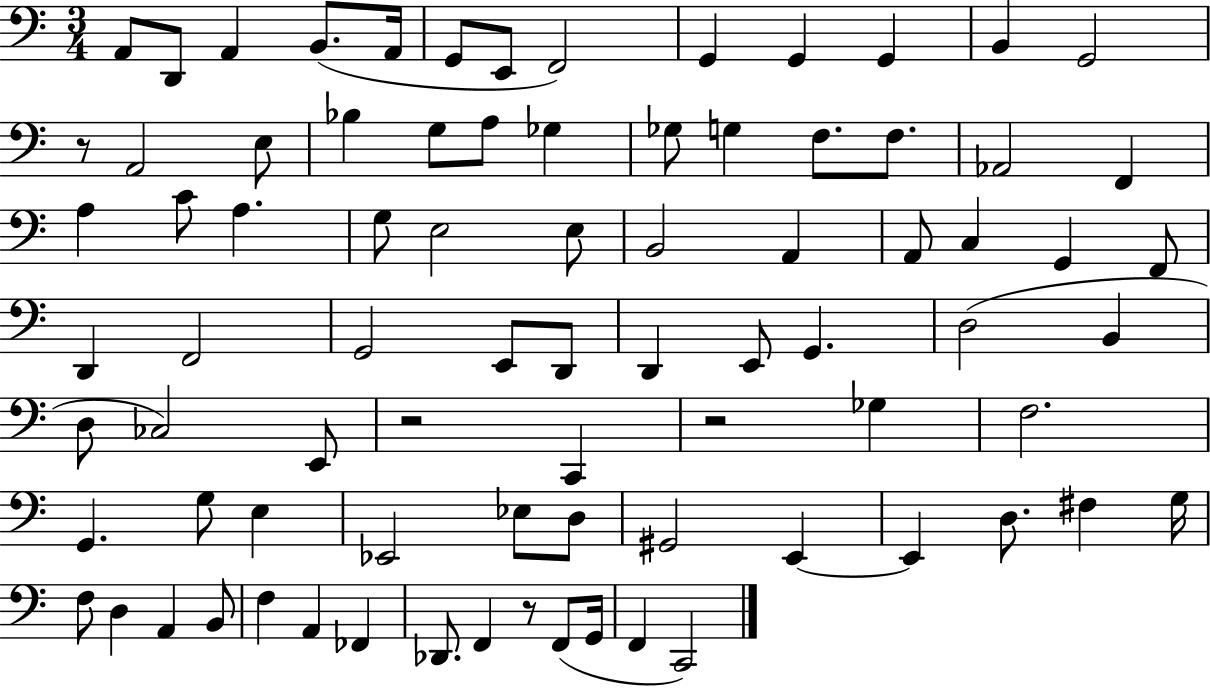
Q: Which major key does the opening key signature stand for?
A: C major